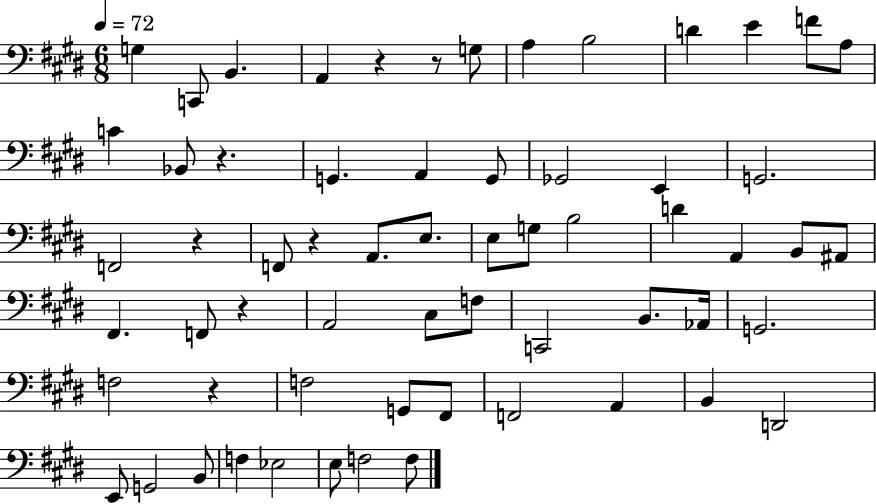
G3/q C2/e B2/q. A2/q R/q R/e G3/e A3/q B3/h D4/q E4/q F4/e A3/e C4/q Bb2/e R/q. G2/q. A2/q G2/e Gb2/h E2/q G2/h. F2/h R/q F2/e R/q A2/e. E3/e. E3/e G3/e B3/h D4/q A2/q B2/e A#2/e F#2/q. F2/e R/q A2/h C#3/e F3/e C2/h B2/e. Ab2/s G2/h. F3/h R/q F3/h G2/e F#2/e F2/h A2/q B2/q D2/h E2/e G2/h B2/e F3/q Eb3/h E3/e F3/h F3/e